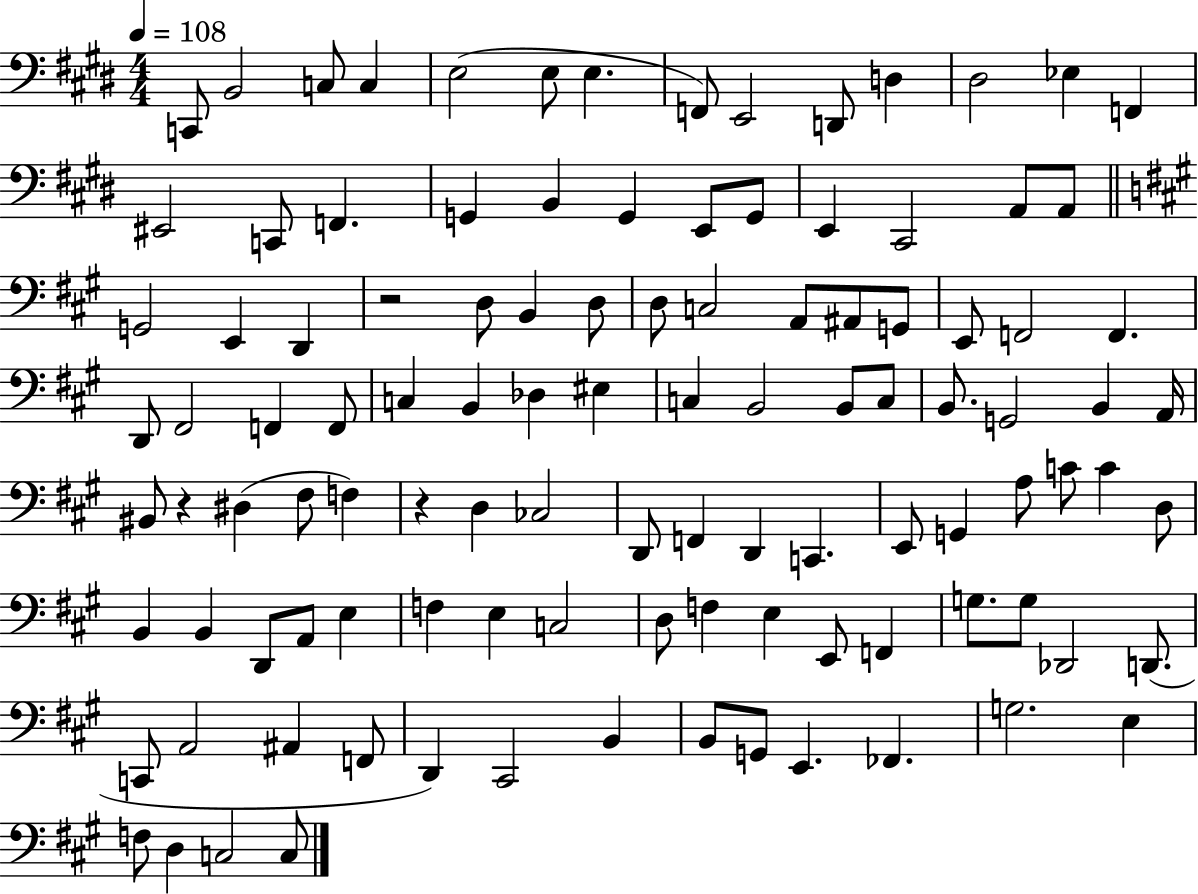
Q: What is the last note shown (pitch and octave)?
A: C3